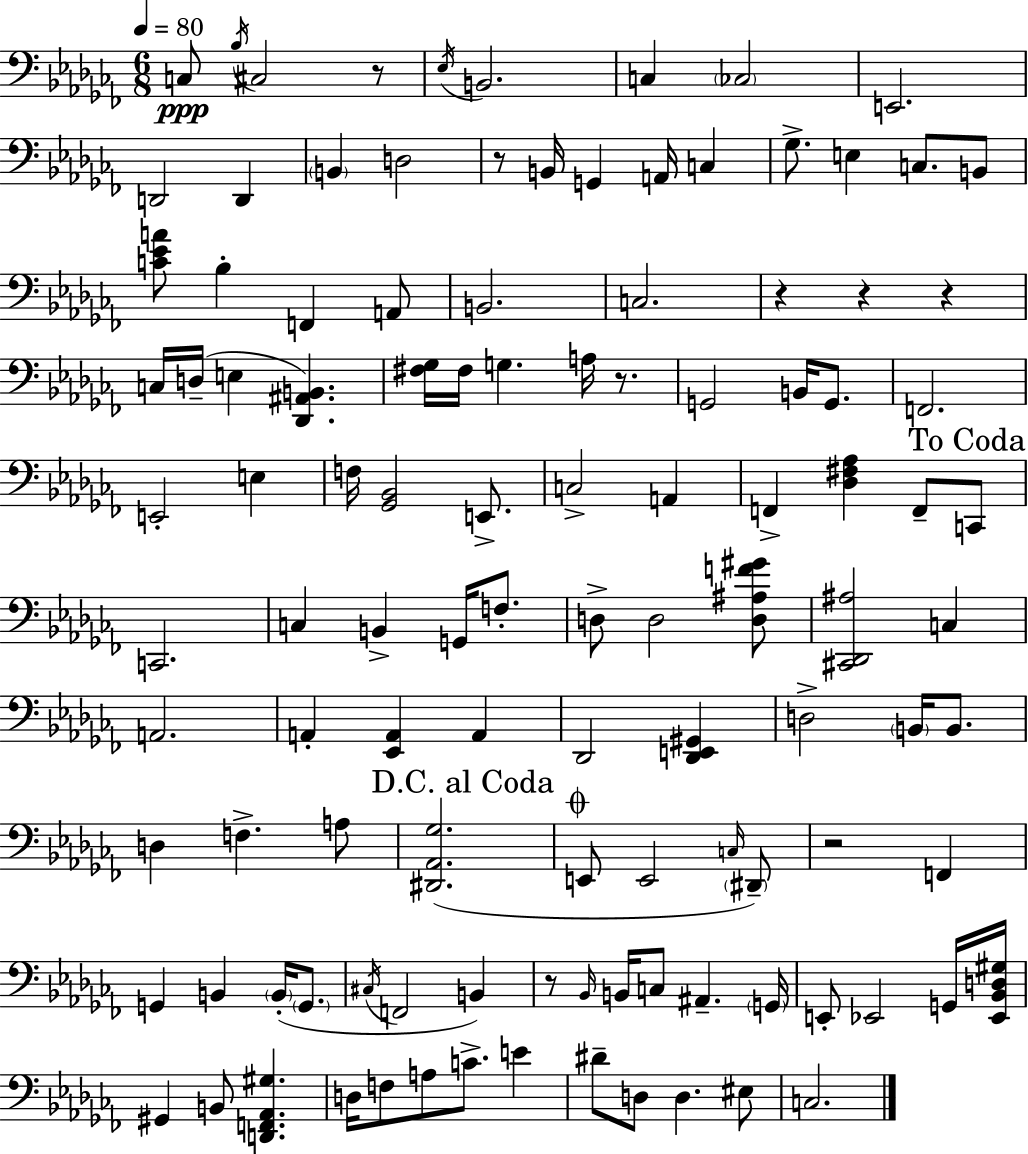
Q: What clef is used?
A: bass